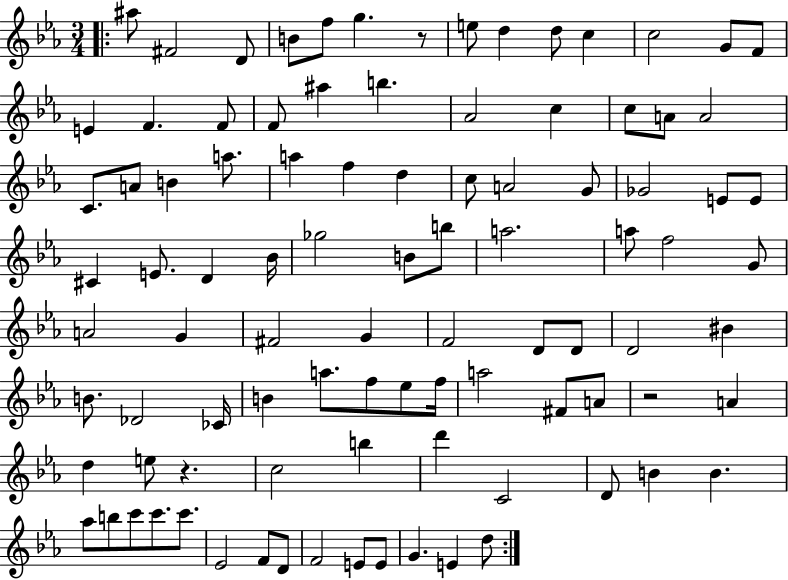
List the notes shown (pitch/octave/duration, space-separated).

A#5/e F#4/h D4/e B4/e F5/e G5/q. R/e E5/e D5/q D5/e C5/q C5/h G4/e F4/e E4/q F4/q. F4/e F4/e A#5/q B5/q. Ab4/h C5/q C5/e A4/e A4/h C4/e. A4/e B4/q A5/e. A5/q F5/q D5/q C5/e A4/h G4/e Gb4/h E4/e E4/e C#4/q E4/e. D4/q Bb4/s Gb5/h B4/e B5/e A5/h. A5/e F5/h G4/e A4/h G4/q F#4/h G4/q F4/h D4/e D4/e D4/h B#4/q B4/e. Db4/h Cb4/s B4/q A5/e. F5/e Eb5/e F5/s A5/h F#4/e A4/e R/h A4/q D5/q E5/e R/q. C5/h B5/q D6/q C4/h D4/e B4/q B4/q. Ab5/e B5/e C6/e C6/e. C6/e. Eb4/h F4/e D4/e F4/h E4/e E4/e G4/q. E4/q D5/e